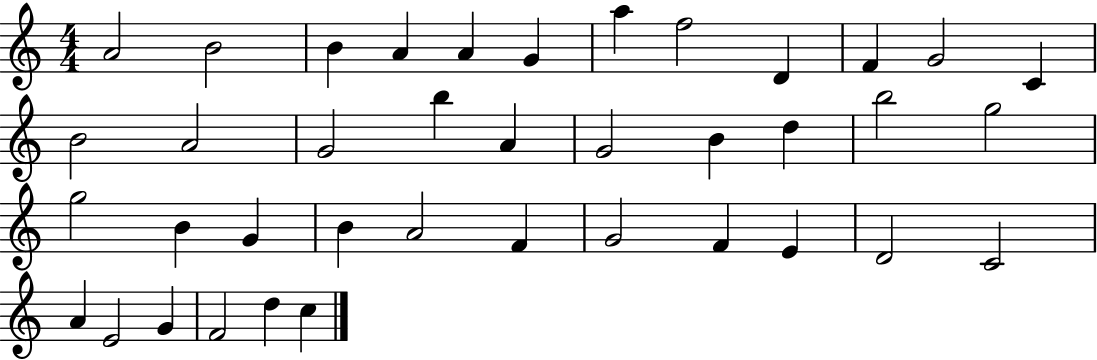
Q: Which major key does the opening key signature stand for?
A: C major